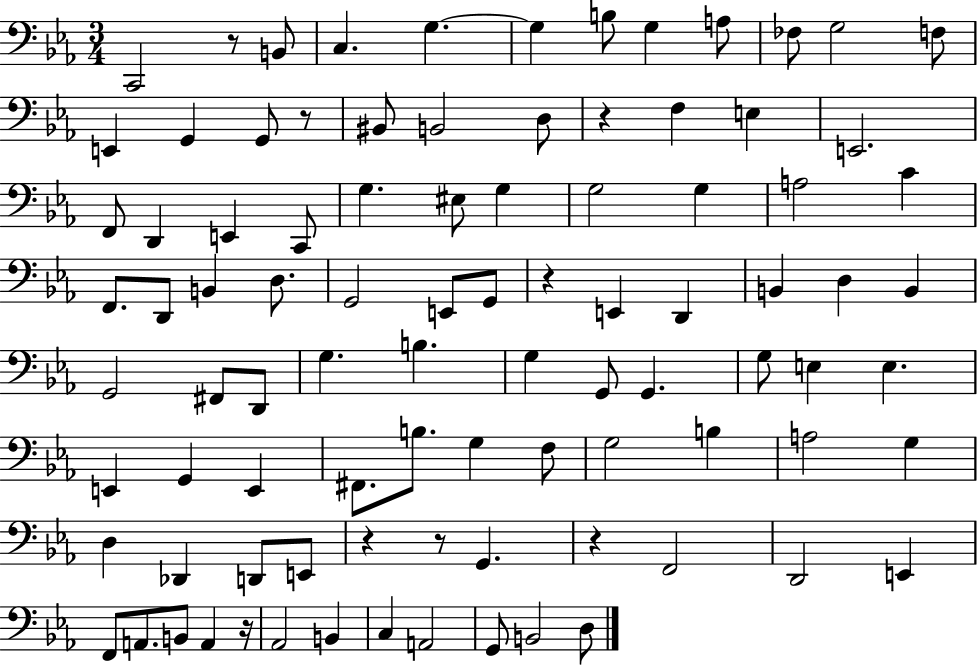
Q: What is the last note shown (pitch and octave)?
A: D3